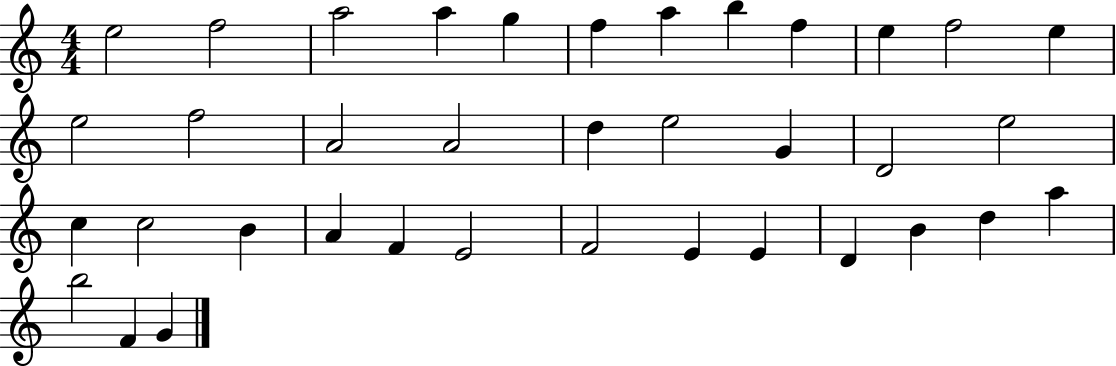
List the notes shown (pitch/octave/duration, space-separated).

E5/h F5/h A5/h A5/q G5/q F5/q A5/q B5/q F5/q E5/q F5/h E5/q E5/h F5/h A4/h A4/h D5/q E5/h G4/q D4/h E5/h C5/q C5/h B4/q A4/q F4/q E4/h F4/h E4/q E4/q D4/q B4/q D5/q A5/q B5/h F4/q G4/q